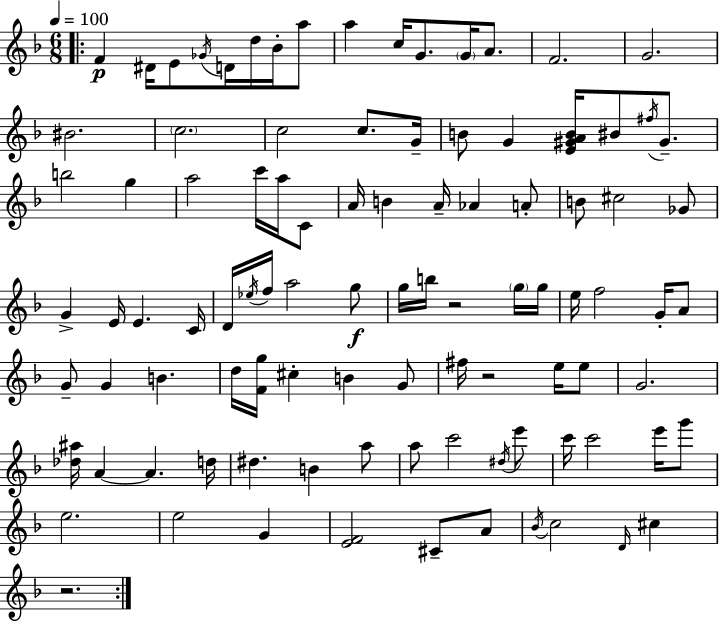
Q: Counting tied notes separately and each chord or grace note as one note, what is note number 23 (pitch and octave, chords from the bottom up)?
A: [E4,G#4,A4,B4]